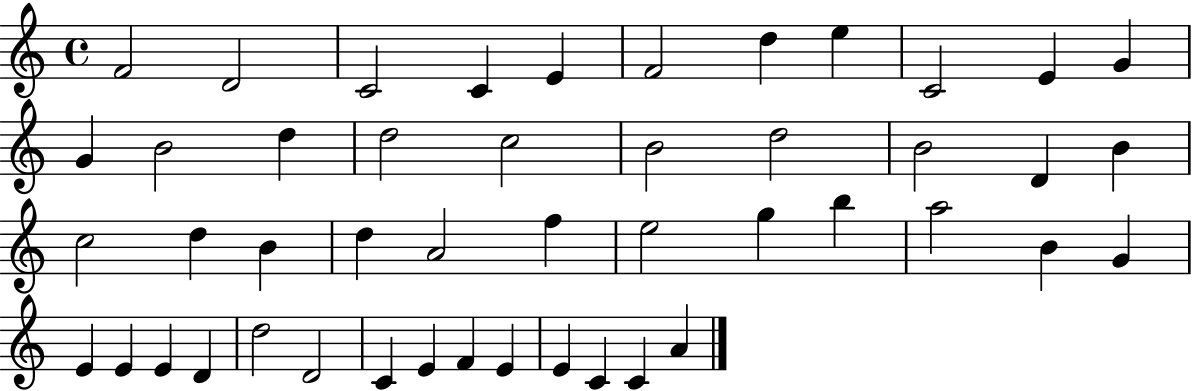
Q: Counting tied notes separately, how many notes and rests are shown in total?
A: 47